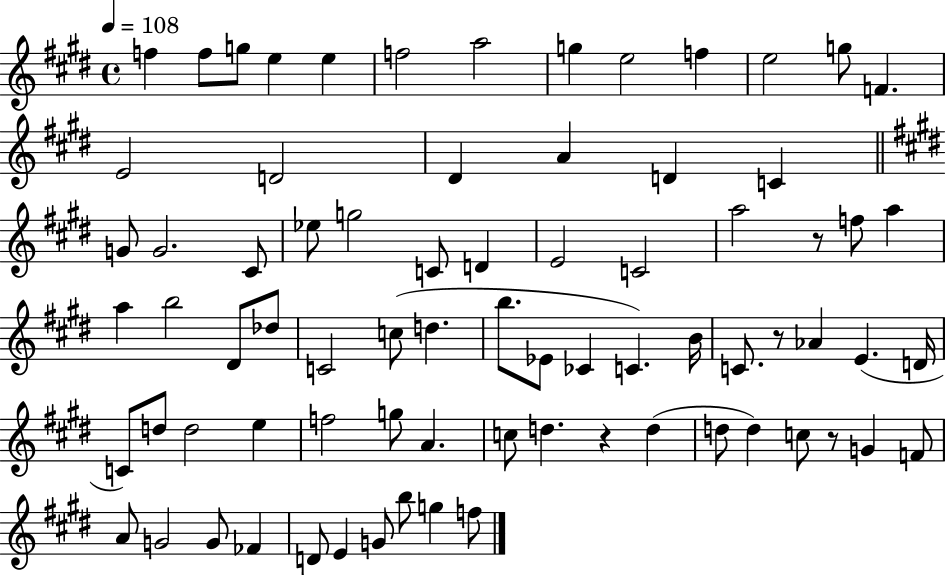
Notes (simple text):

F5/q F5/e G5/e E5/q E5/q F5/h A5/h G5/q E5/h F5/q E5/h G5/e F4/q. E4/h D4/h D#4/q A4/q D4/q C4/q G4/e G4/h. C#4/e Eb5/e G5/h C4/e D4/q E4/h C4/h A5/h R/e F5/e A5/q A5/q B5/h D#4/e Db5/e C4/h C5/e D5/q. B5/e. Eb4/e Cb4/q C4/q. B4/s C4/e. R/e Ab4/q E4/q. D4/s C4/e D5/e D5/h E5/q F5/h G5/e A4/q. C5/e D5/q. R/q D5/q D5/e D5/q C5/e R/e G4/q F4/e A4/e G4/h G4/e Fb4/q D4/e E4/q G4/e B5/e G5/q F5/e